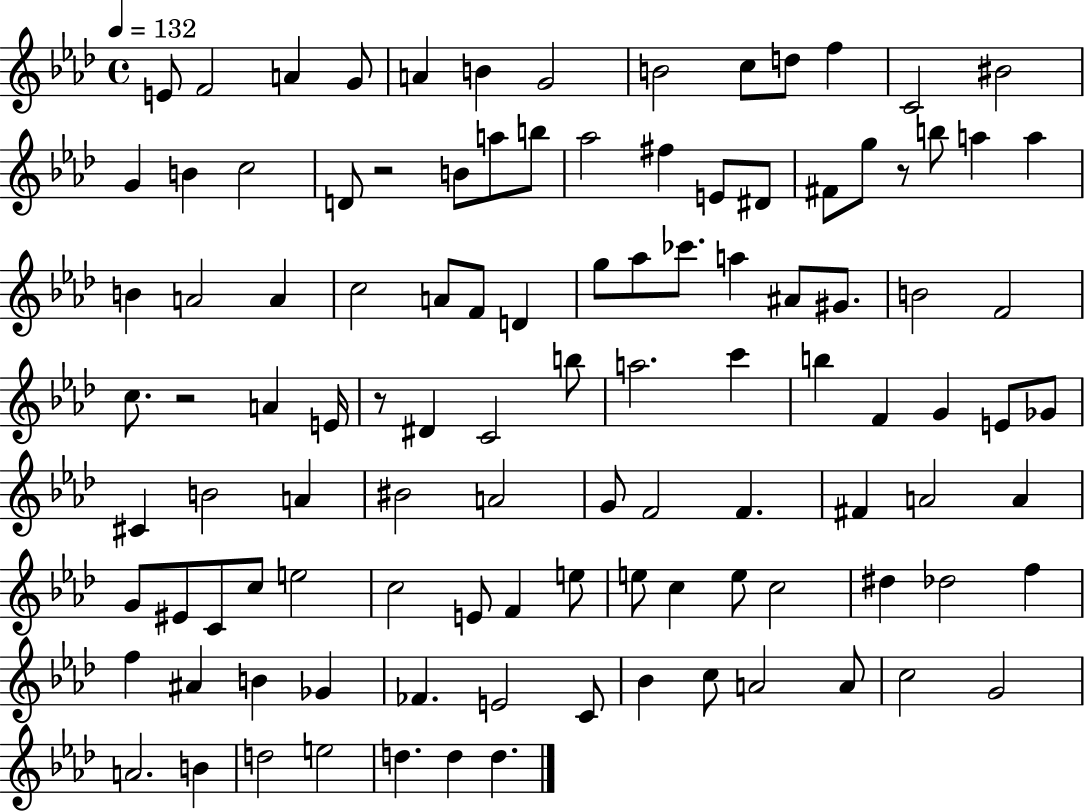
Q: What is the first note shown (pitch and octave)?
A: E4